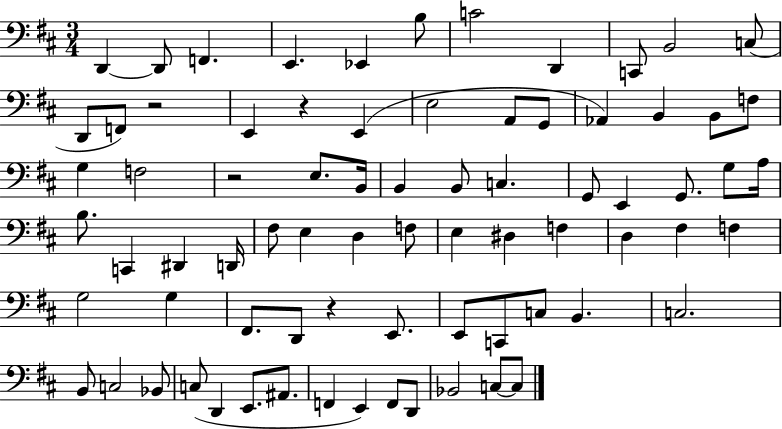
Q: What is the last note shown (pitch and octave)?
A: C3